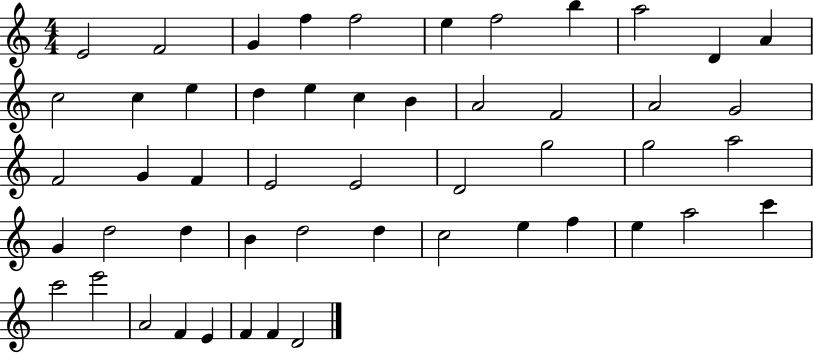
E4/h F4/h G4/q F5/q F5/h E5/q F5/h B5/q A5/h D4/q A4/q C5/h C5/q E5/q D5/q E5/q C5/q B4/q A4/h F4/h A4/h G4/h F4/h G4/q F4/q E4/h E4/h D4/h G5/h G5/h A5/h G4/q D5/h D5/q B4/q D5/h D5/q C5/h E5/q F5/q E5/q A5/h C6/q C6/h E6/h A4/h F4/q E4/q F4/q F4/q D4/h